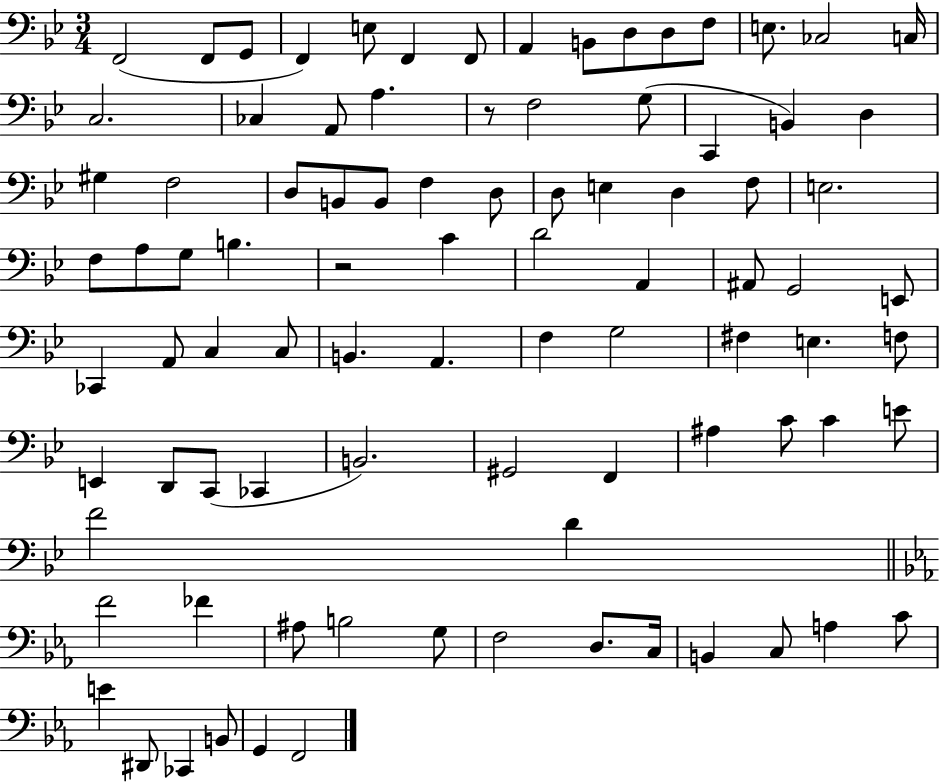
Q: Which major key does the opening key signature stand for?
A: Bb major